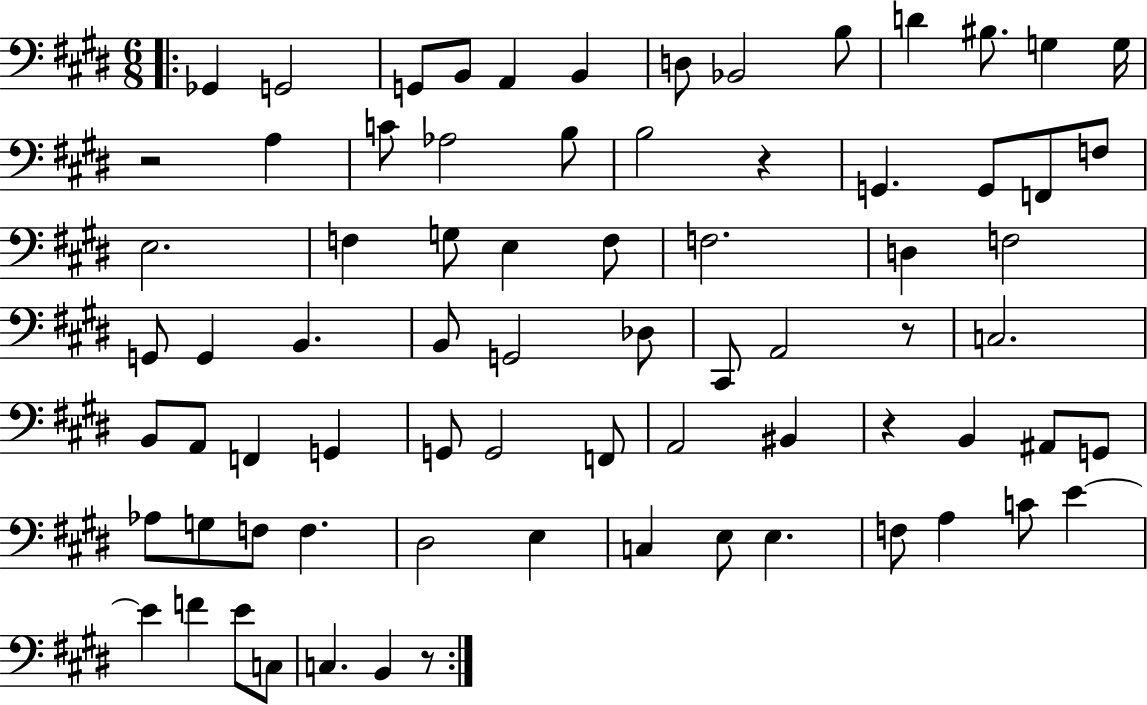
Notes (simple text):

Gb2/q G2/h G2/e B2/e A2/q B2/q D3/e Bb2/h B3/e D4/q B#3/e. G3/q G3/s R/h A3/q C4/e Ab3/h B3/e B3/h R/q G2/q. G2/e F2/e F3/e E3/h. F3/q G3/e E3/q F3/e F3/h. D3/q F3/h G2/e G2/q B2/q. B2/e G2/h Db3/e C#2/e A2/h R/e C3/h. B2/e A2/e F2/q G2/q G2/e G2/h F2/e A2/h B#2/q R/q B2/q A#2/e G2/e Ab3/e G3/e F3/e F3/q. D#3/h E3/q C3/q E3/e E3/q. F3/e A3/q C4/e E4/q E4/q F4/q E4/e C3/e C3/q. B2/q R/e